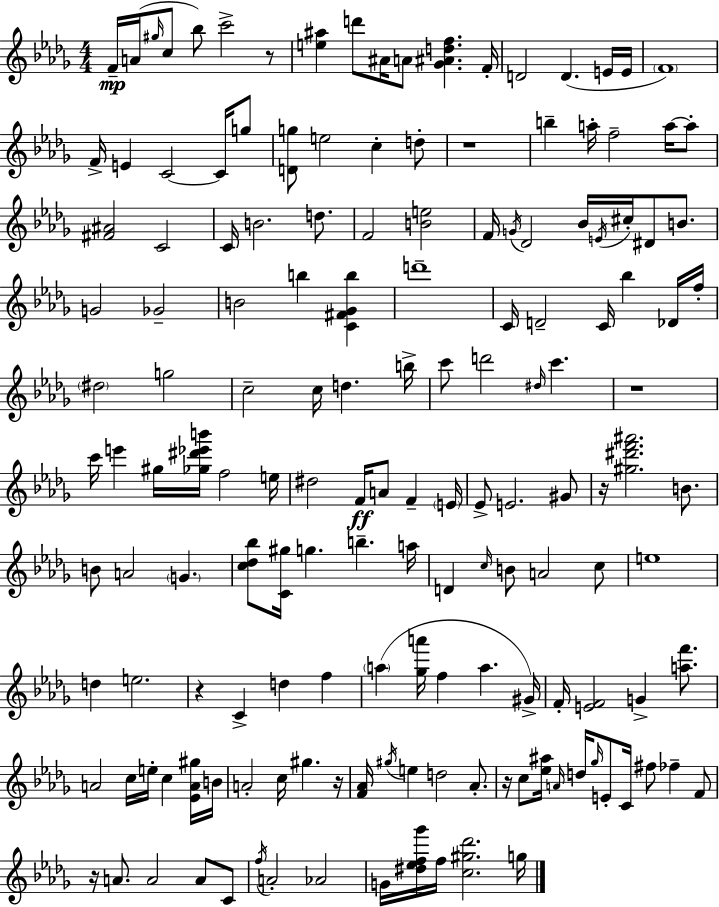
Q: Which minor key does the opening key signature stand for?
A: Bb minor